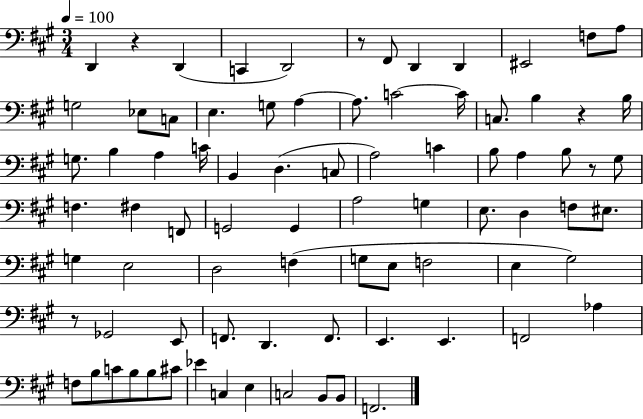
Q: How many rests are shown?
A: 5